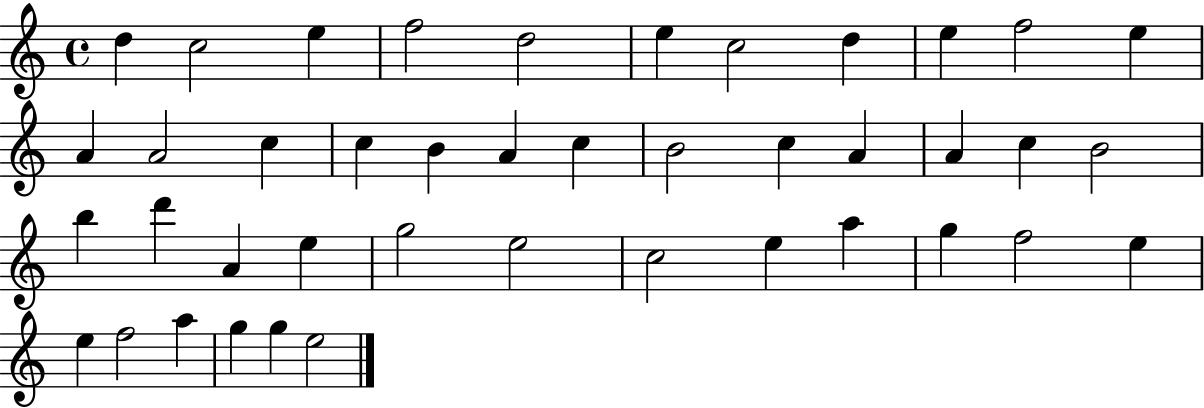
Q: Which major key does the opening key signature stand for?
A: C major